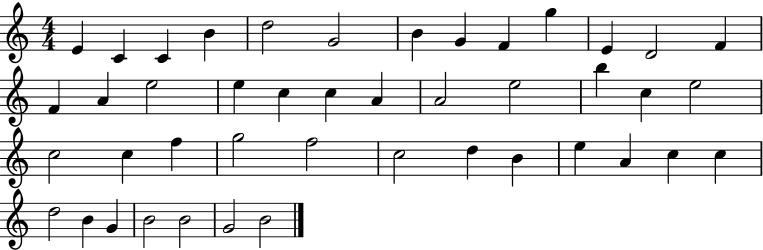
E4/q C4/q C4/q B4/q D5/h G4/h B4/q G4/q F4/q G5/q E4/q D4/h F4/q F4/q A4/q E5/h E5/q C5/q C5/q A4/q A4/h E5/h B5/q C5/q E5/h C5/h C5/q F5/q G5/h F5/h C5/h D5/q B4/q E5/q A4/q C5/q C5/q D5/h B4/q G4/q B4/h B4/h G4/h B4/h